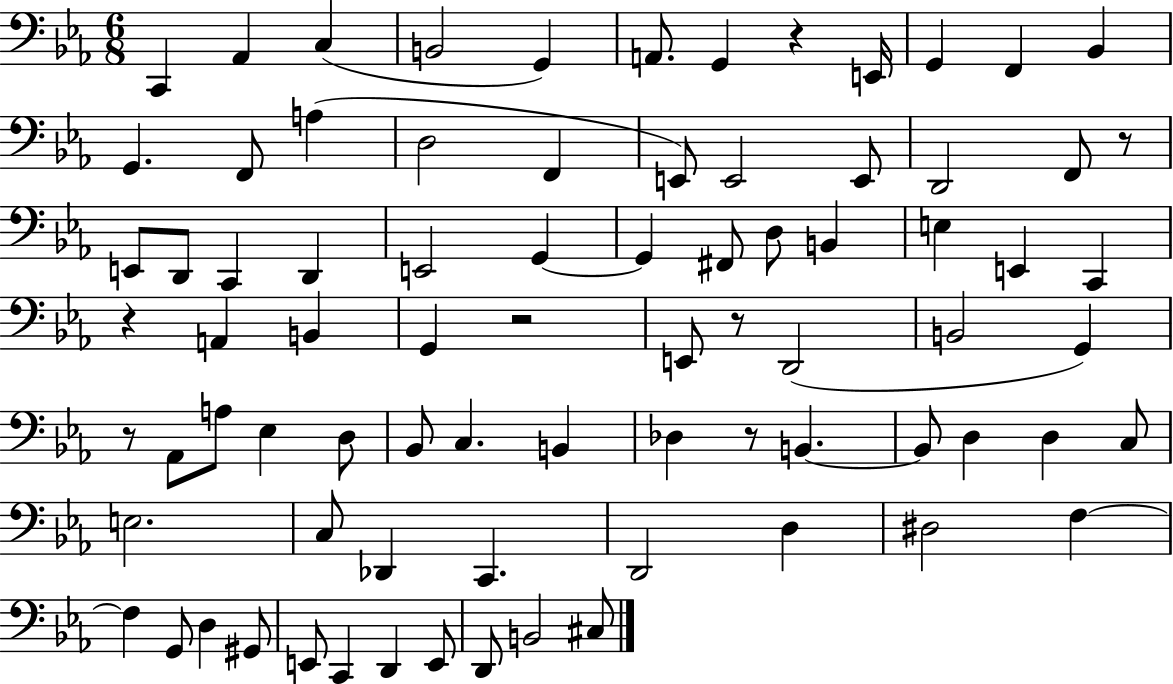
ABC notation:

X:1
T:
M:6/8
L:1/8
K:Eb clef=bass
C,,2 A,,2 (C,2 | =B,,4 G,,2) | =A,,3/2 G,,2 z2 =E,,/2 | G,,2 F,,2 B,,2 |
G,,3 F,, (=A,2 | D,4 F,,2 | =E,,) =E,,4 =E,, | D,,4 F,, z |
=E,, D,, C,,2 D,,2 | =E,,4 G,,2- | G,,2 ^F,, D, =B,,2 | =E,2 =E,,2 C,,2 |
z2 =A,,2 =B,,2 | G,,2 z4 | =E,, z (D,,4 | =B,,4 G,,2) |
z A,, =A, E,2 D, | B,, C,3 =B,,2 | _D,2 z =B,,3- | =B,, D,2 D,2 C, |
=E,6 | C, _D,,2 C,,3 | D,,4 D,2 | ^D,4 F,2- |
F,2 G,, D,2 ^G,, | =E,, C,,2 D,,2 =E,, | D,, =B,,4 ^C, |]